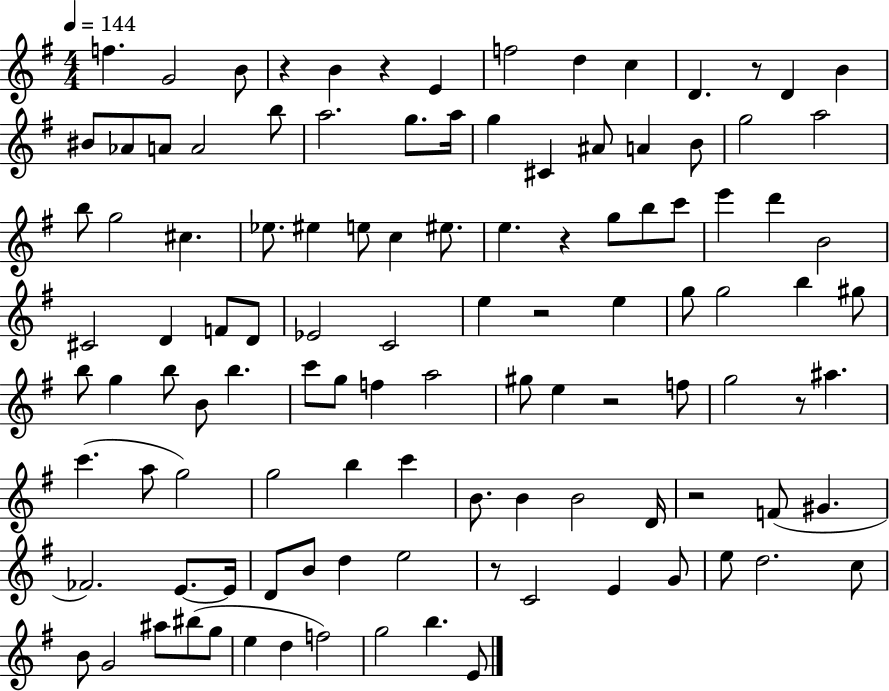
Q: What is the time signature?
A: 4/4